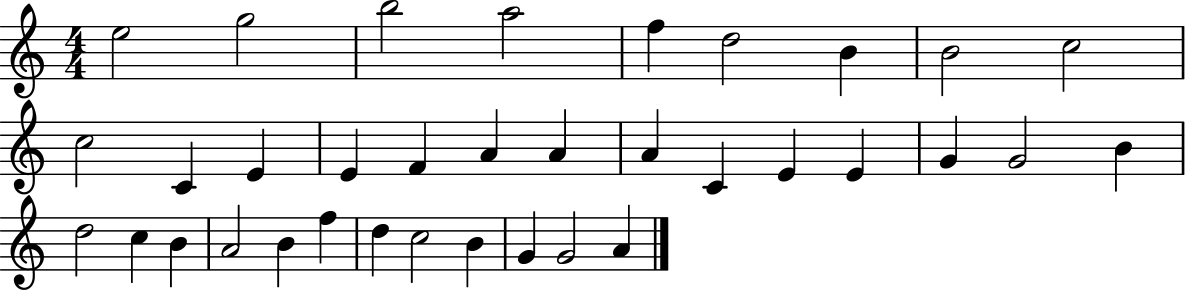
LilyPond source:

{
  \clef treble
  \numericTimeSignature
  \time 4/4
  \key c \major
  e''2 g''2 | b''2 a''2 | f''4 d''2 b'4 | b'2 c''2 | \break c''2 c'4 e'4 | e'4 f'4 a'4 a'4 | a'4 c'4 e'4 e'4 | g'4 g'2 b'4 | \break d''2 c''4 b'4 | a'2 b'4 f''4 | d''4 c''2 b'4 | g'4 g'2 a'4 | \break \bar "|."
}